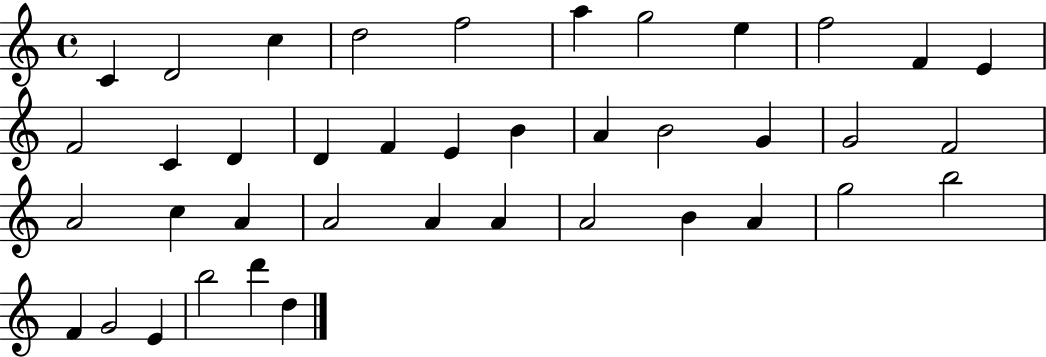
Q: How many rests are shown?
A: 0